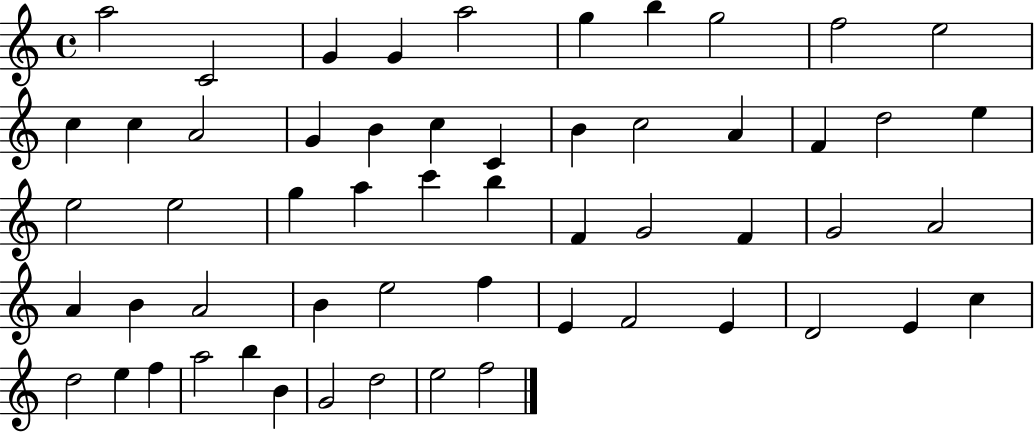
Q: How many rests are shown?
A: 0